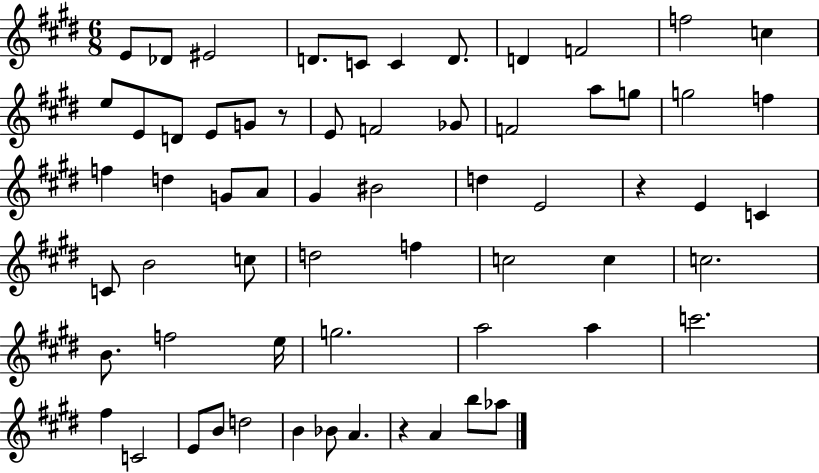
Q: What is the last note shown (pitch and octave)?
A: Ab5